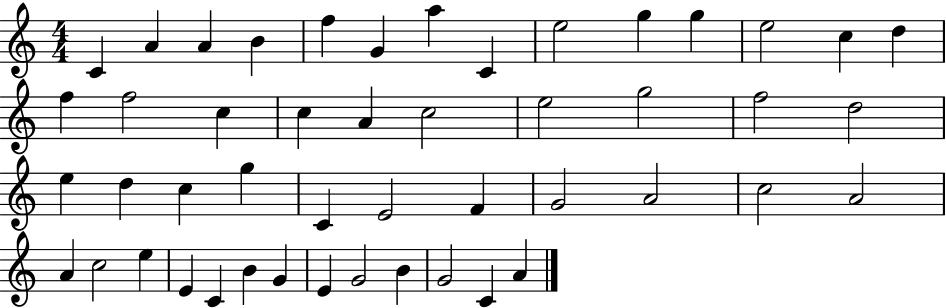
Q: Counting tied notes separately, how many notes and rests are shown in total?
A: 48